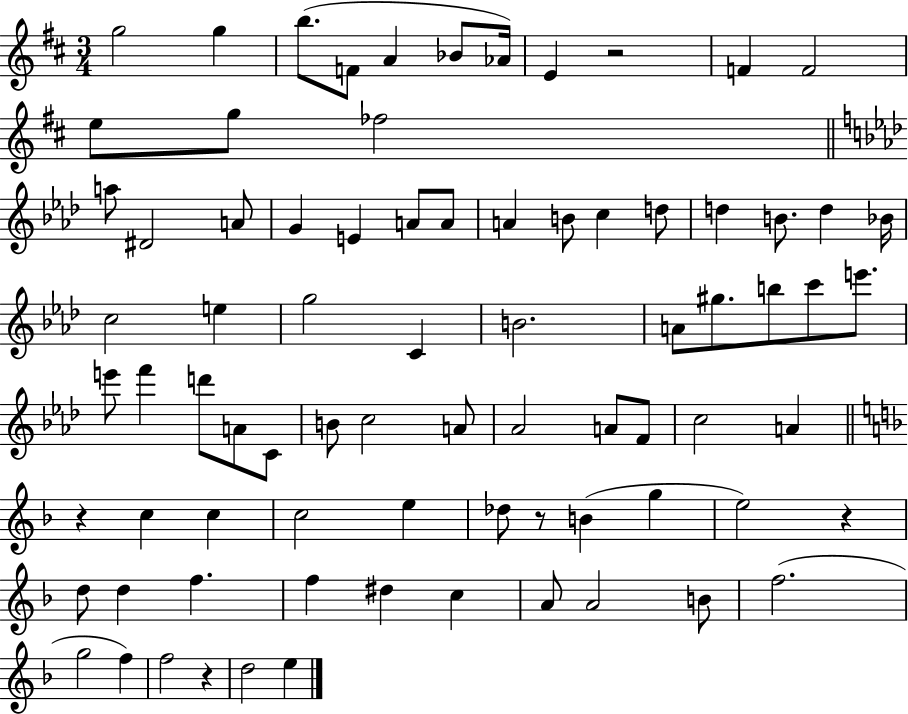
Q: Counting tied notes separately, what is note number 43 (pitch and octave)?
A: C4